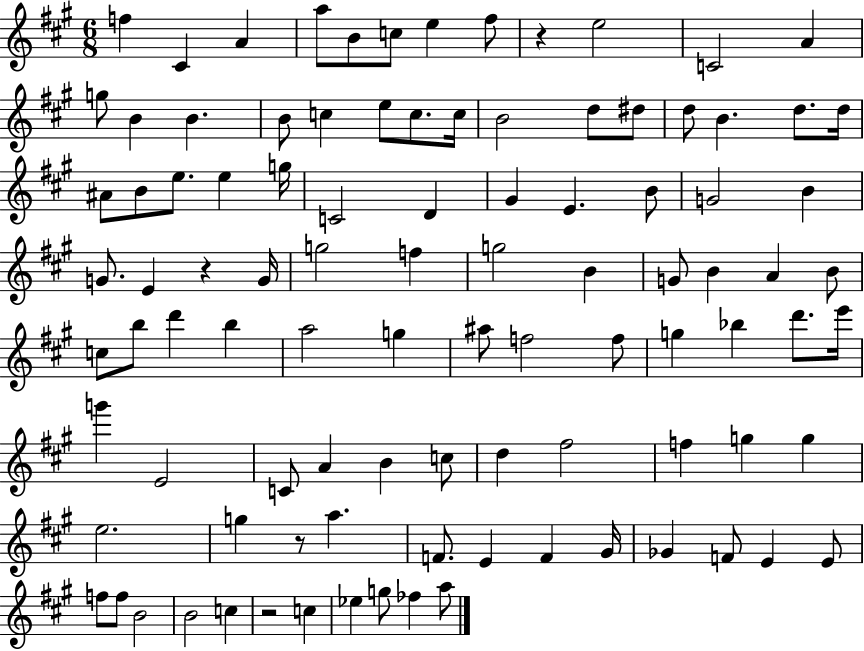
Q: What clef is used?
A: treble